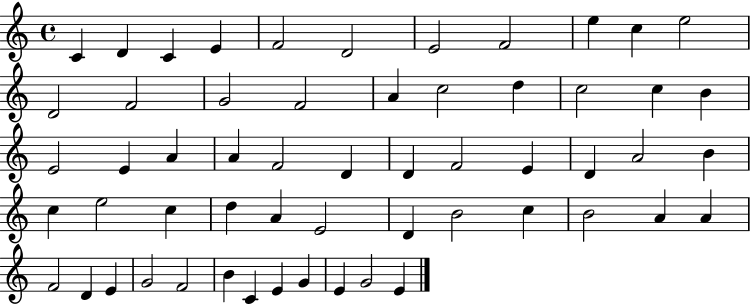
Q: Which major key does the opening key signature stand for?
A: C major